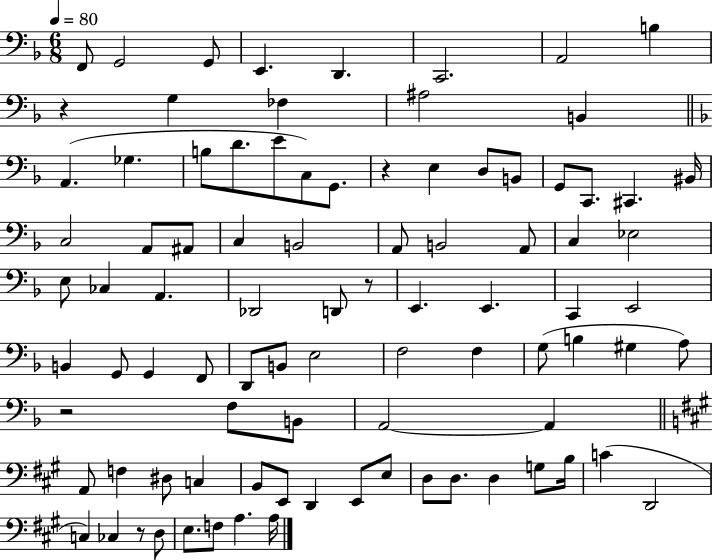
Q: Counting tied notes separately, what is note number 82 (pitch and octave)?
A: E3